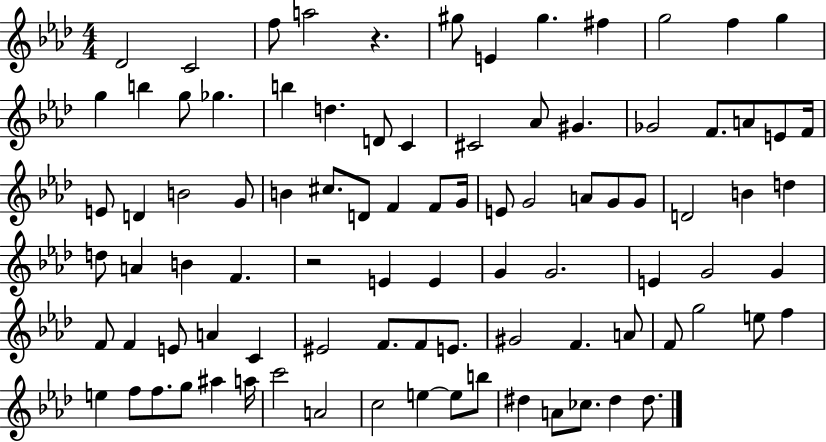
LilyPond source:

{
  \clef treble
  \numericTimeSignature
  \time 4/4
  \key aes \major
  des'2 c'2 | f''8 a''2 r4. | gis''8 e'4 gis''4. fis''4 | g''2 f''4 g''4 | \break g''4 b''4 g''8 ges''4. | b''4 d''4. d'8 c'4 | cis'2 aes'8 gis'4. | ges'2 f'8. a'8 e'8 f'16 | \break e'8 d'4 b'2 g'8 | b'4 cis''8. d'8 f'4 f'8 g'16 | e'8 g'2 a'8 g'8 g'8 | d'2 b'4 d''4 | \break d''8 a'4 b'4 f'4. | r2 e'4 e'4 | g'4 g'2. | e'4 g'2 g'4 | \break f'8 f'4 e'8 a'4 c'4 | eis'2 f'8. f'8 e'8. | gis'2 f'4. a'8 | f'8 g''2 e''8 f''4 | \break e''4 f''8 f''8. g''8 ais''4 a''16 | c'''2 a'2 | c''2 e''4~ e''8 b''8 | dis''4 a'8 ces''8. dis''4 dis''8. | \break \bar "|."
}